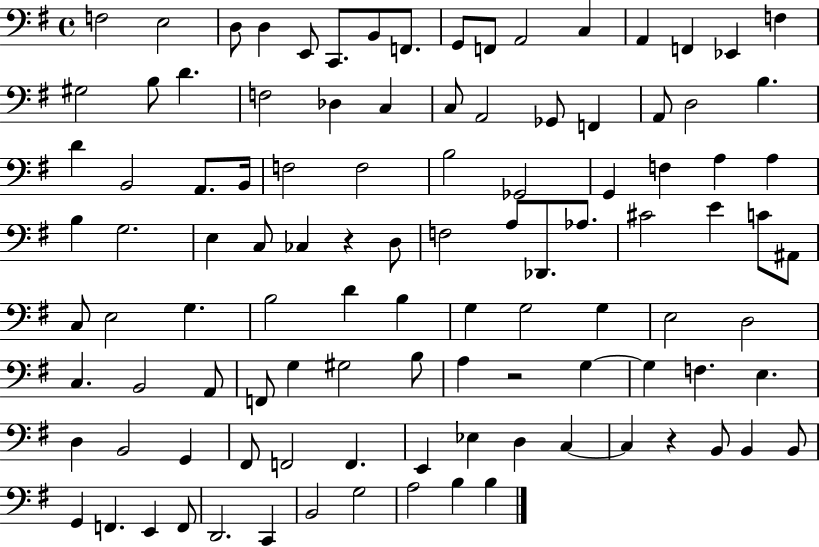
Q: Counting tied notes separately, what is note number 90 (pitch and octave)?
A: B2